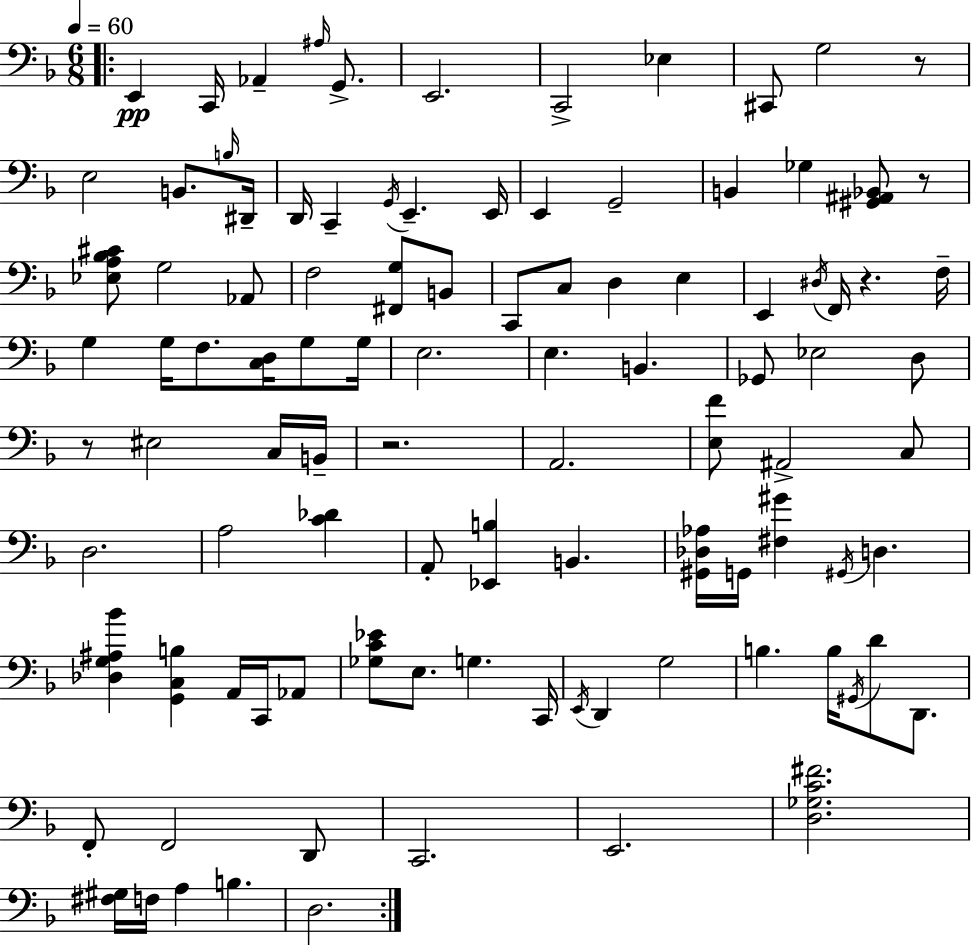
X:1
T:
M:6/8
L:1/8
Q:1/4=60
K:F clef=bass
|: !pp!E,,2 C,,/2 !tenuto!_A,,2 {^A,/2} !accent!G,,3/2 | E,,6 | !accent!C,,4 _E,2 | ^C,, G,4 z |
E,4 =B,,3/2 {=B,/2} !tenuto!^D,,/2 | D,,/2 !tenuto!C,,2 {/G,,/2} !tenuto!E,,3 E,,/2 | E,,2 !tenuto!G,,4 | =B,,2 _G,2 [^G,,^A,,_B,,] z |
[_E,A,B,^C] G,4 _A,, | F,4 [^F,,G,] =B,, | C,, C, D,2 E,2 | E,,2 {/^D,/2} F,,/2 z3 !tenuto!F,/2 |
G,2 G,/2 F,3/2 [C,D,]/2 G, G,/2 | E,6 | E,3 =B,,3 | _G,, _E,4 D, |
z ^E,4 C,/2 !tenuto!=B,,/2 | z6 | A,,6 | [E,F] !accent!^A,,4 C, |
D,6 | A,4 [C_D]2 | .A,, [_E,,=B,]2 =B,,3 | [^G,,_D,_A,]/2 =G,,/2 [^F,^G]2 {/^G,,/2} =D,3 |
[_D,G,^A,B]2 [G,,C,=B,]2 =A,,/2 C,,/2 _A,, | [_G,C_E] =E,3/2 =G,3 C,,/2 | {/E,,/2} D,,2 G,4 | =B,3 =B,/2 {/^G,,/2} D D,,3/2 |
.F,, F,,4 D,, | C,,6 | E,,6 | [D,_G,C^F]6 |
[^F,^G,]/2 =F,/2 A,2 =B,3 | D,6 :|